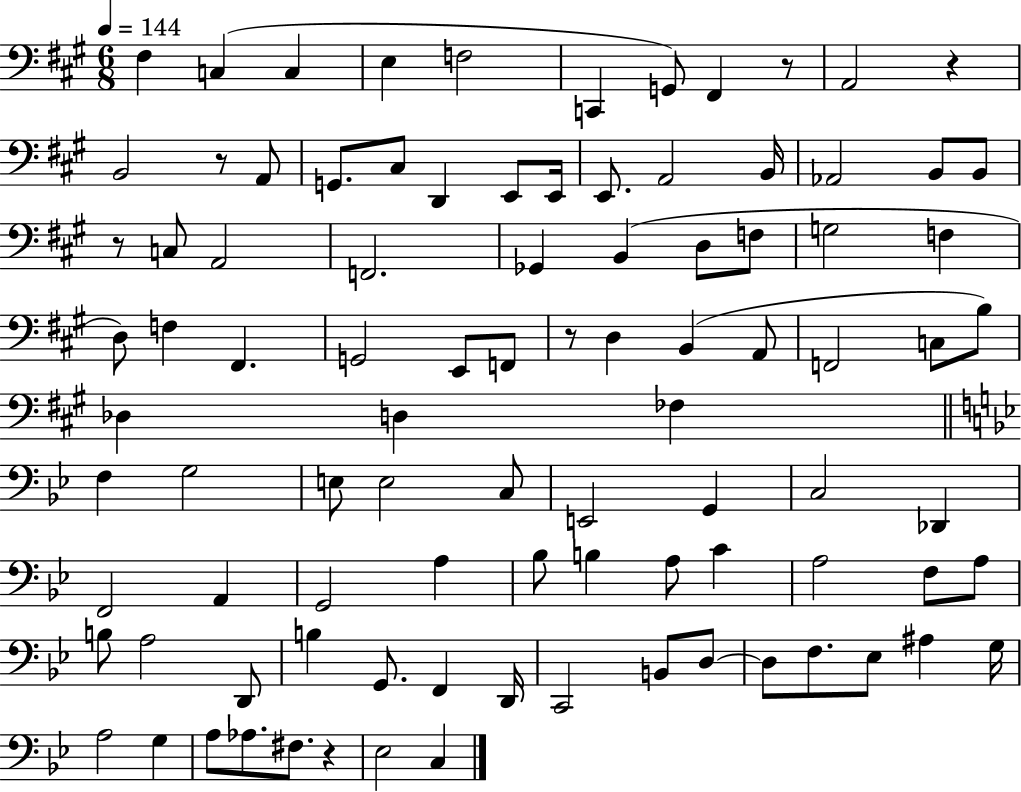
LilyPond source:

{
  \clef bass
  \numericTimeSignature
  \time 6/8
  \key a \major
  \tempo 4 = 144
  fis4 c4( c4 | e4 f2 | c,4 g,8) fis,4 r8 | a,2 r4 | \break b,2 r8 a,8 | g,8. cis8 d,4 e,8 e,16 | e,8. a,2 b,16 | aes,2 b,8 b,8 | \break r8 c8 a,2 | f,2. | ges,4 b,4( d8 f8 | g2 f4 | \break d8) f4 fis,4. | g,2 e,8 f,8 | r8 d4 b,4( a,8 | f,2 c8 b8) | \break des4 d4 fes4 | \bar "||" \break \key bes \major f4 g2 | e8 e2 c8 | e,2 g,4 | c2 des,4 | \break f,2 a,4 | g,2 a4 | bes8 b4 a8 c'4 | a2 f8 a8 | \break b8 a2 d,8 | b4 g,8. f,4 d,16 | c,2 b,8 d8~ | d8 f8. ees8 ais4 g16 | \break a2 g4 | a8 aes8. fis8. r4 | ees2 c4 | \bar "|."
}